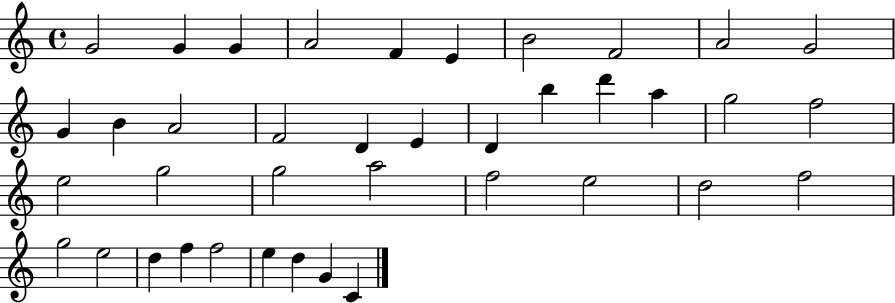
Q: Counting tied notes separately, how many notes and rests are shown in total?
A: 39